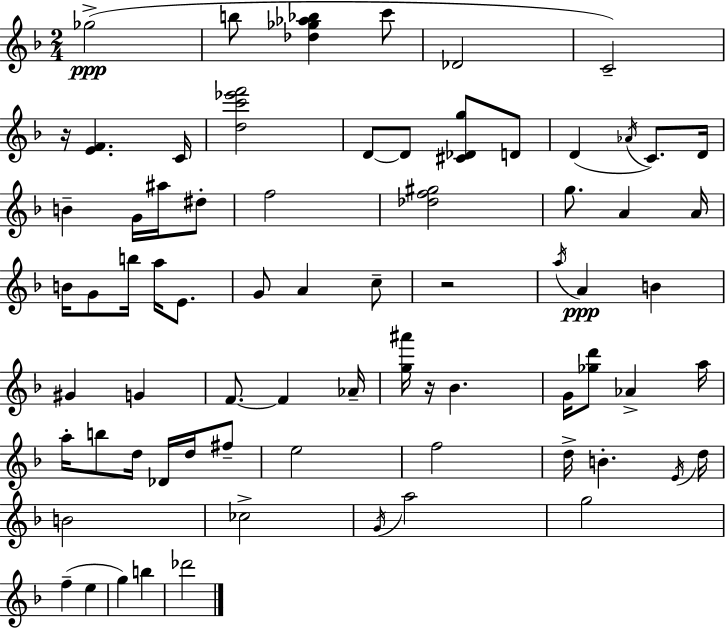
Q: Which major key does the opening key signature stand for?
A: F major